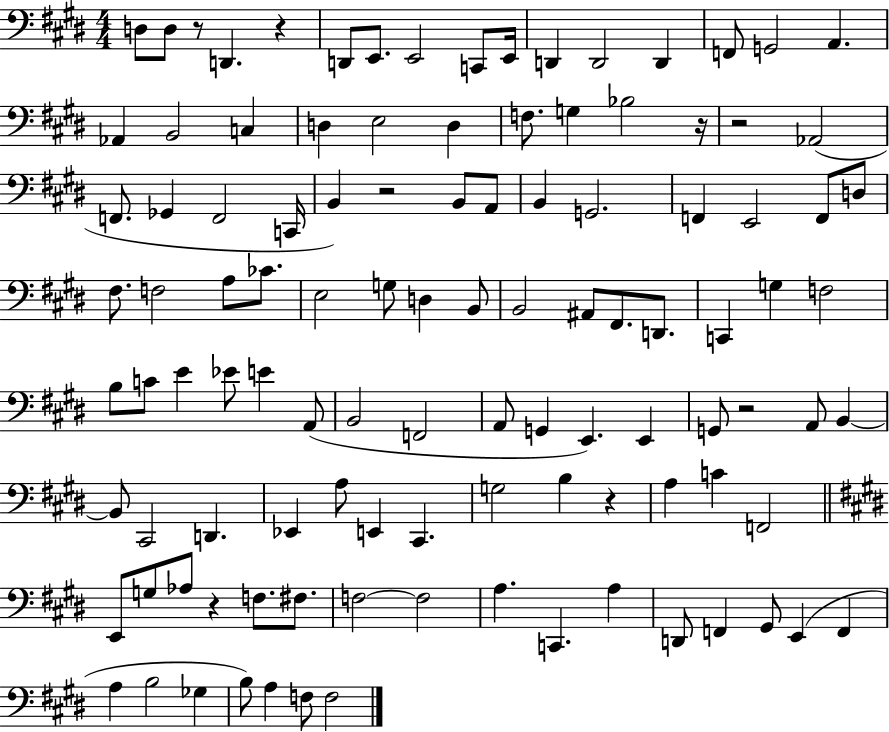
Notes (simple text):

D3/e D3/e R/e D2/q. R/q D2/e E2/e. E2/h C2/e E2/s D2/q D2/h D2/q F2/e G2/h A2/q. Ab2/q B2/h C3/q D3/q E3/h D3/q F3/e. G3/q Bb3/h R/s R/h Ab2/h F2/e. Gb2/q F2/h C2/s B2/q R/h B2/e A2/e B2/q G2/h. F2/q E2/h F2/e D3/e F#3/e. F3/h A3/e Cb4/e. E3/h G3/e D3/q B2/e B2/h A#2/e F#2/e. D2/e. C2/q G3/q F3/h B3/e C4/e E4/q Eb4/e E4/q A2/e B2/h F2/h A2/e G2/q E2/q. E2/q G2/e R/h A2/e B2/q B2/e C#2/h D2/q. Eb2/q A3/e E2/q C#2/q. G3/h B3/q R/q A3/q C4/q F2/h E2/e G3/e Ab3/e R/q F3/e. F#3/e. F3/h F3/h A3/q. C2/q. A3/q D2/e F2/q G#2/e E2/q F2/q A3/q B3/h Gb3/q B3/e A3/q F3/e F3/h